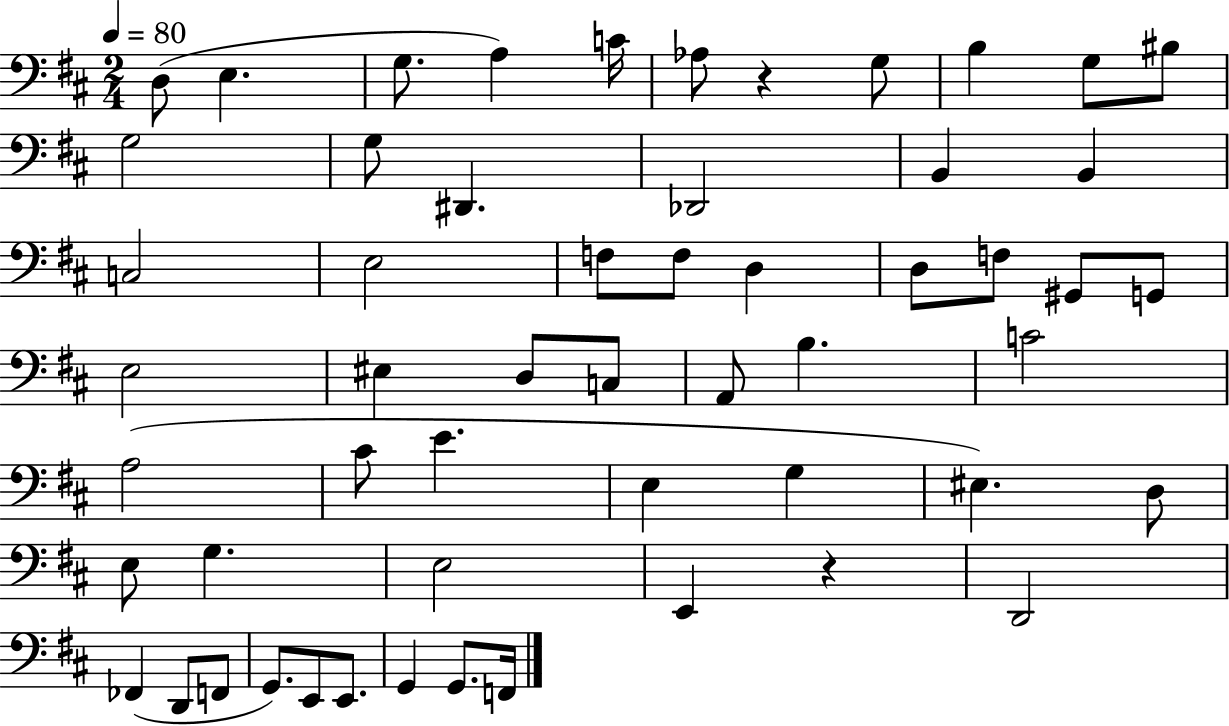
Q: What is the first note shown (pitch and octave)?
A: D3